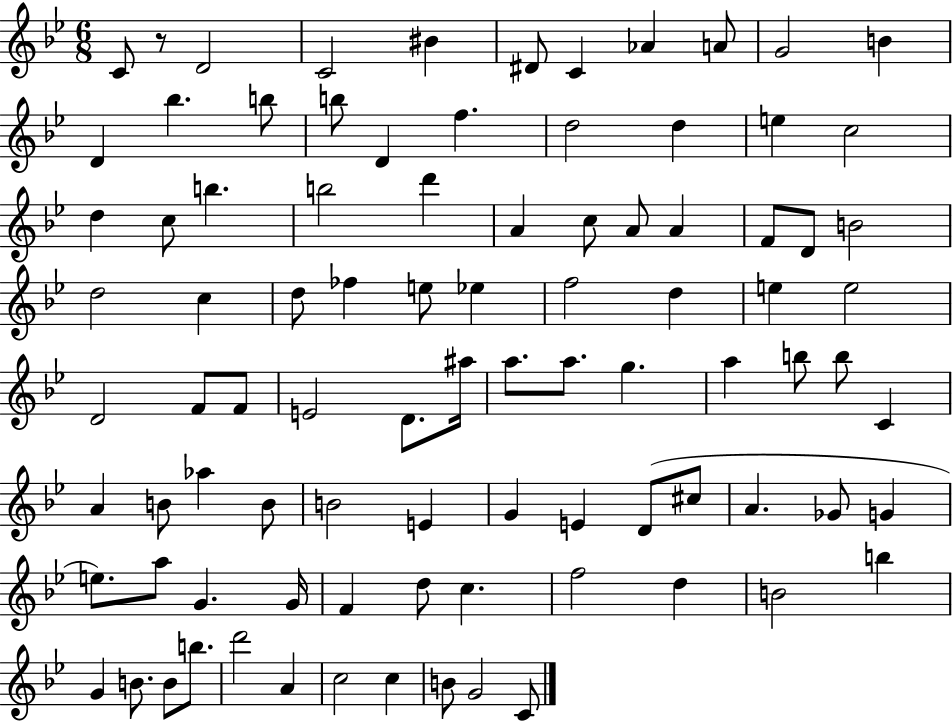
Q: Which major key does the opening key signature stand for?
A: Bb major